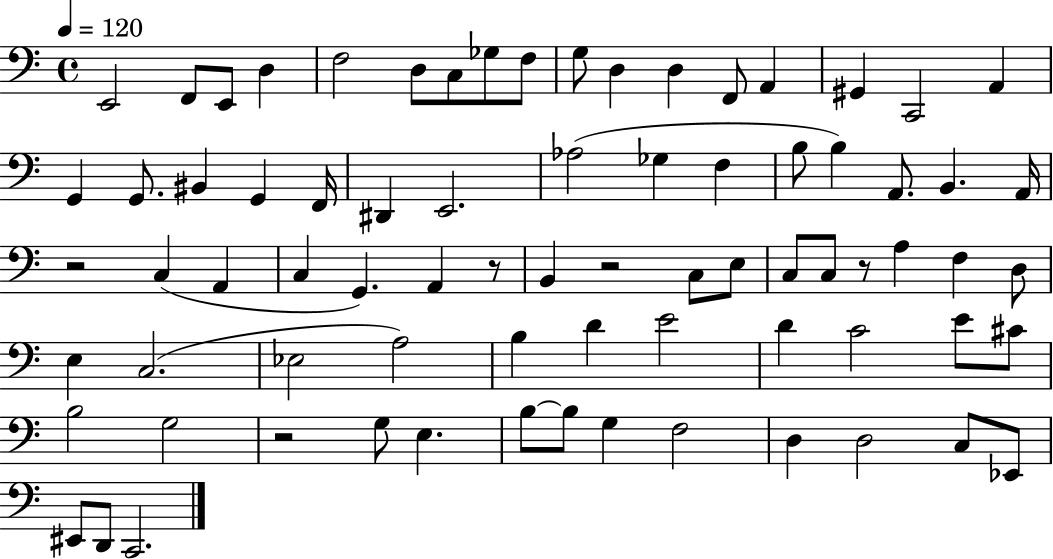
{
  \clef bass
  \time 4/4
  \defaultTimeSignature
  \key c \major
  \tempo 4 = 120
  e,2 f,8 e,8 d4 | f2 d8 c8 ges8 f8 | g8 d4 d4 f,8 a,4 | gis,4 c,2 a,4 | \break g,4 g,8. bis,4 g,4 f,16 | dis,4 e,2. | aes2( ges4 f4 | b8 b4) a,8. b,4. a,16 | \break r2 c4( a,4 | c4 g,4.) a,4 r8 | b,4 r2 c8 e8 | c8 c8 r8 a4 f4 d8 | \break e4 c2.( | ees2 a2) | b4 d'4 e'2 | d'4 c'2 e'8 cis'8 | \break b2 g2 | r2 g8 e4. | b8~ b8 g4 f2 | d4 d2 c8 ees,8 | \break eis,8 d,8 c,2. | \bar "|."
}